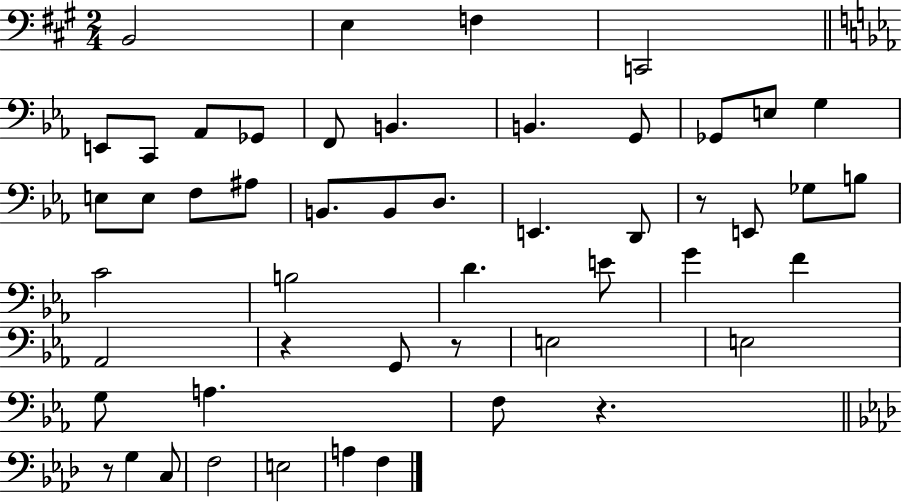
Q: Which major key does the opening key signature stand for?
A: A major